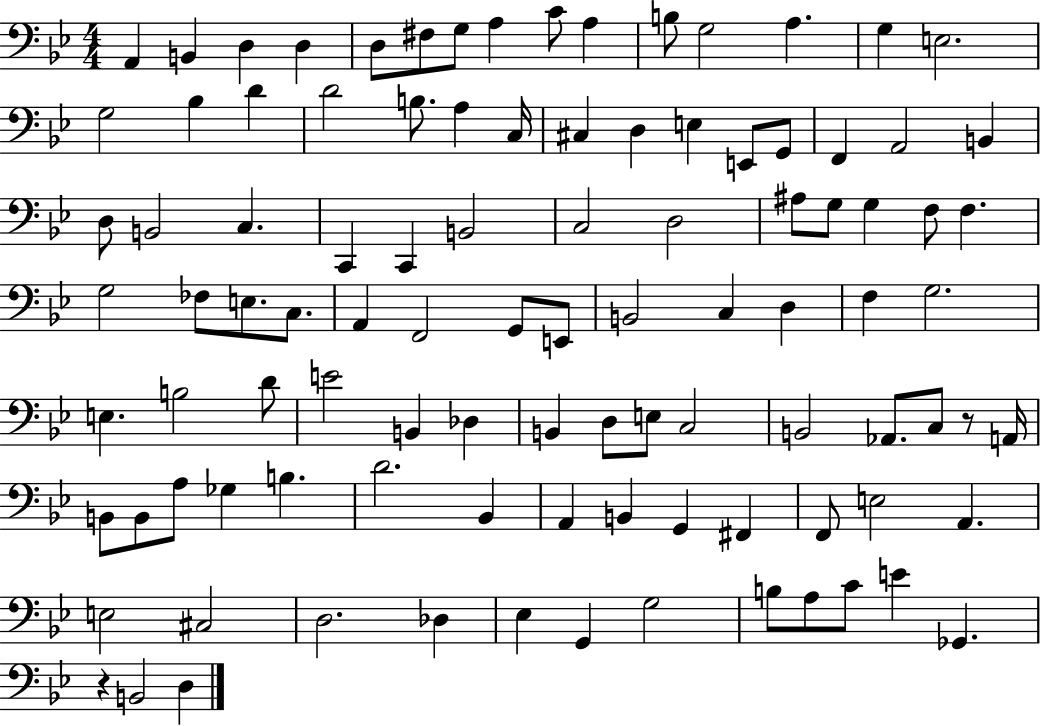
X:1
T:
M:4/4
L:1/8
K:Bb clef=bass
A,,2 =B,,2 D,2 D,2 | D, ^F, G, A,2 C A,2 | =B, G,4 A,3 | G,2 =E,6 |
G,4 B,2 D2 | D4 =B,3/2 A,2 C,/2 | ^C,2 D,2 =E,2 =E,, G,, | F,,2 A,,4 =B,,2 |
D, =B,,4 C,3 | C,,2 C,,2 =B,,4 | C,4 D,4 | ^A, G, G,2 F, F,3 |
G,4 _F, =E,3/2 C,3/2 | A,,2 F,,4 G,, =E,, | =B,,4 C,2 D,2 | F,2 G,6 |
=E,3 =B,4 D | =E4 =B,,2 _D,2 | =B,,2 D, =E, C,4 | =B,,4 _A,,3/2 C, z =A,,/2 |
=B,, =B,, A, _G,2 =B,3 | D6 B,,2 | A,,2 =B,,2 G,,2 ^F,,2 | F,, =E,4 A,,3 |
=E,4 ^C,4 | D,6 _D,2 | E,2 G,,2 G,4 | =B, A, C =E2 _G,,3 |
z2 =B,,4 D,2 |]